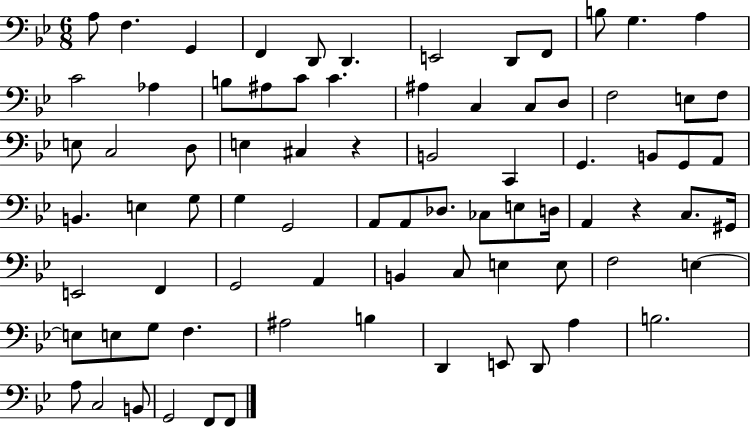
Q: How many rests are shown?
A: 2